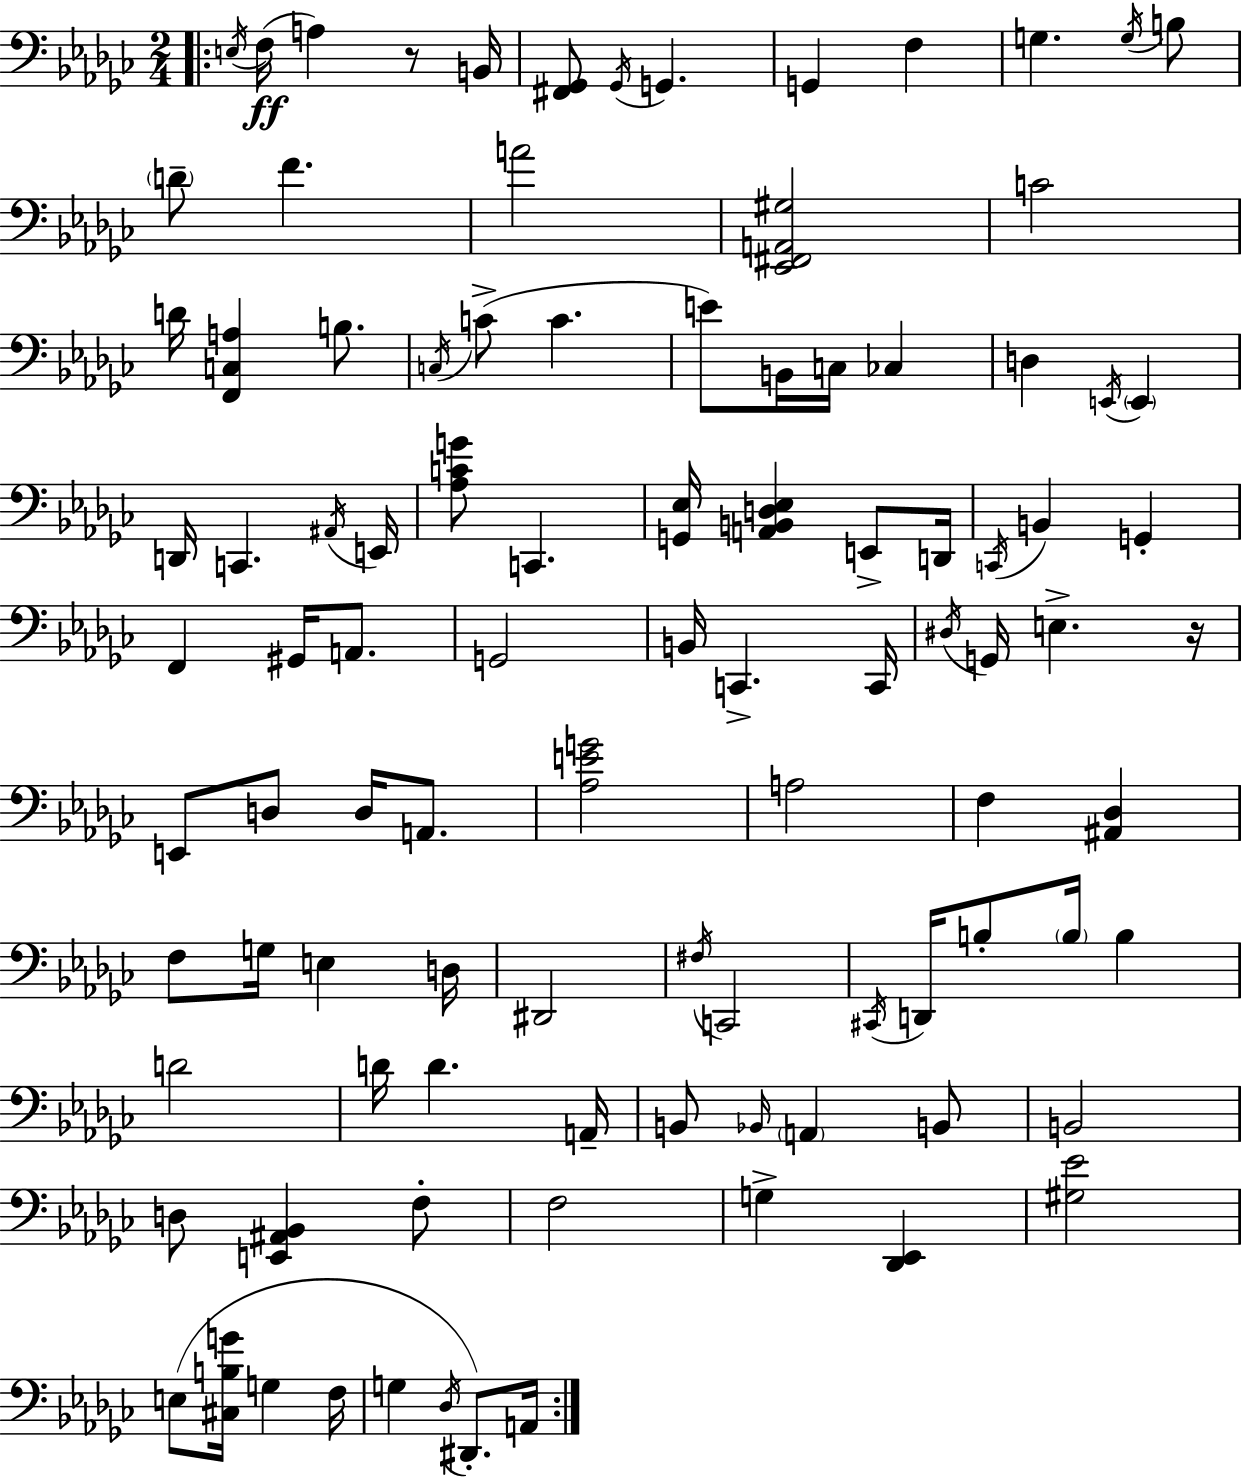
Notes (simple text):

{E3/s} F3/s A3/q R/e B2/s [F#2,Gb2]/e {Gb2/s} G2/q. G2/q F3/q G3/q. {G3/s} B3/e D4/e F4/q. A4/h [Eb2,F#2,A2,G#3]/h C4/h D4/s [F2,C3,A3]/q B3/e. {C3/s} C4/e C4/q. E4/e B2/s C3/s Cb3/q D3/q {E2/s} E2/q D2/s C2/q. {A#2/s} E2/s [Ab3,C4,G4]/e C2/q. [G2,Eb3]/s [A2,B2,D3,Eb3]/q E2/e D2/s {C2/s} B2/q G2/q F2/q G#2/s A2/e. G2/h B2/s C2/q. C2/s {D#3/s} G2/s E3/q. R/s E2/e D3/e D3/s A2/e. [Ab3,E4,G4]/h A3/h F3/q [A#2,Db3]/q F3/e G3/s E3/q D3/s D#2/h {F#3/s} C2/h {C#2/s} D2/s B3/e B3/s B3/q D4/h D4/s D4/q. A2/s B2/e {Bb2/s} A2/q B2/e B2/h D3/e [E2,A#2,Bb2]/q F3/e F3/h G3/q [Db2,Eb2]/q [G#3,Eb4]/h E3/e [C#3,B3,G4]/s G3/q F3/s G3/q {Db3/s} D#2/e. A2/s